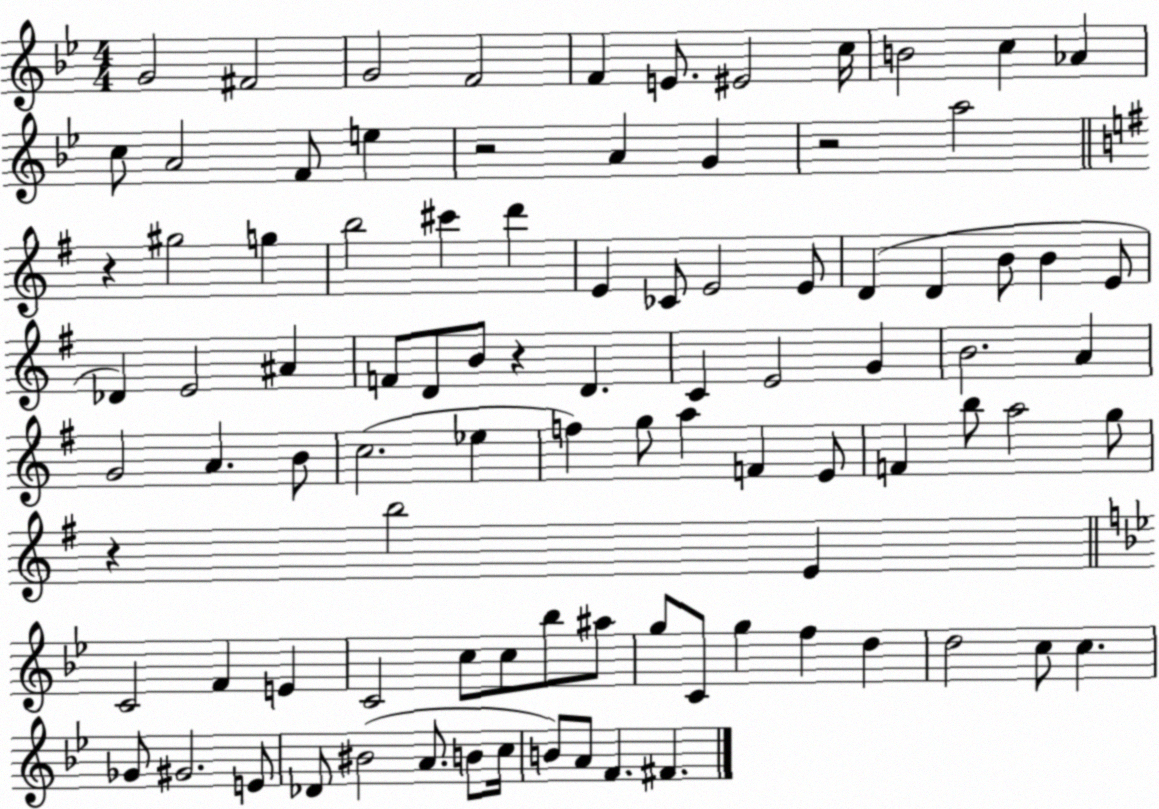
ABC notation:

X:1
T:
M:4/4
L:1/8
K:Bb
G4 ^F4 | G4 F4 | F2 =E3/2 ^E4 c/2 | =B4 c2 _A2 |
c A4 F =e2 | z4 A2 G2 | z4 a4 ||
K:Em
z2 ^g4 =g2 | b4 ^c'2 d'2 | E2 _C E4 E | (D2 D2 B B2 E |
_D2) E4 ^A2 | =F D B z2 D3 | C2 E4 G2 | B6 A2 |
G4 A3 B | (c6 _e2 | =f2) g a2 =F2 E | =F2 b a4 g |
z2 b4 E2 ||
K:Bb
C4 F2 =E2 | C4 c c b ^a | g C g2 f2 d2 | d4 c c3 |
_G ^G6 =E | _D (^B4 A3/2 =B c/2 | =B) A F3 ^F3 |]